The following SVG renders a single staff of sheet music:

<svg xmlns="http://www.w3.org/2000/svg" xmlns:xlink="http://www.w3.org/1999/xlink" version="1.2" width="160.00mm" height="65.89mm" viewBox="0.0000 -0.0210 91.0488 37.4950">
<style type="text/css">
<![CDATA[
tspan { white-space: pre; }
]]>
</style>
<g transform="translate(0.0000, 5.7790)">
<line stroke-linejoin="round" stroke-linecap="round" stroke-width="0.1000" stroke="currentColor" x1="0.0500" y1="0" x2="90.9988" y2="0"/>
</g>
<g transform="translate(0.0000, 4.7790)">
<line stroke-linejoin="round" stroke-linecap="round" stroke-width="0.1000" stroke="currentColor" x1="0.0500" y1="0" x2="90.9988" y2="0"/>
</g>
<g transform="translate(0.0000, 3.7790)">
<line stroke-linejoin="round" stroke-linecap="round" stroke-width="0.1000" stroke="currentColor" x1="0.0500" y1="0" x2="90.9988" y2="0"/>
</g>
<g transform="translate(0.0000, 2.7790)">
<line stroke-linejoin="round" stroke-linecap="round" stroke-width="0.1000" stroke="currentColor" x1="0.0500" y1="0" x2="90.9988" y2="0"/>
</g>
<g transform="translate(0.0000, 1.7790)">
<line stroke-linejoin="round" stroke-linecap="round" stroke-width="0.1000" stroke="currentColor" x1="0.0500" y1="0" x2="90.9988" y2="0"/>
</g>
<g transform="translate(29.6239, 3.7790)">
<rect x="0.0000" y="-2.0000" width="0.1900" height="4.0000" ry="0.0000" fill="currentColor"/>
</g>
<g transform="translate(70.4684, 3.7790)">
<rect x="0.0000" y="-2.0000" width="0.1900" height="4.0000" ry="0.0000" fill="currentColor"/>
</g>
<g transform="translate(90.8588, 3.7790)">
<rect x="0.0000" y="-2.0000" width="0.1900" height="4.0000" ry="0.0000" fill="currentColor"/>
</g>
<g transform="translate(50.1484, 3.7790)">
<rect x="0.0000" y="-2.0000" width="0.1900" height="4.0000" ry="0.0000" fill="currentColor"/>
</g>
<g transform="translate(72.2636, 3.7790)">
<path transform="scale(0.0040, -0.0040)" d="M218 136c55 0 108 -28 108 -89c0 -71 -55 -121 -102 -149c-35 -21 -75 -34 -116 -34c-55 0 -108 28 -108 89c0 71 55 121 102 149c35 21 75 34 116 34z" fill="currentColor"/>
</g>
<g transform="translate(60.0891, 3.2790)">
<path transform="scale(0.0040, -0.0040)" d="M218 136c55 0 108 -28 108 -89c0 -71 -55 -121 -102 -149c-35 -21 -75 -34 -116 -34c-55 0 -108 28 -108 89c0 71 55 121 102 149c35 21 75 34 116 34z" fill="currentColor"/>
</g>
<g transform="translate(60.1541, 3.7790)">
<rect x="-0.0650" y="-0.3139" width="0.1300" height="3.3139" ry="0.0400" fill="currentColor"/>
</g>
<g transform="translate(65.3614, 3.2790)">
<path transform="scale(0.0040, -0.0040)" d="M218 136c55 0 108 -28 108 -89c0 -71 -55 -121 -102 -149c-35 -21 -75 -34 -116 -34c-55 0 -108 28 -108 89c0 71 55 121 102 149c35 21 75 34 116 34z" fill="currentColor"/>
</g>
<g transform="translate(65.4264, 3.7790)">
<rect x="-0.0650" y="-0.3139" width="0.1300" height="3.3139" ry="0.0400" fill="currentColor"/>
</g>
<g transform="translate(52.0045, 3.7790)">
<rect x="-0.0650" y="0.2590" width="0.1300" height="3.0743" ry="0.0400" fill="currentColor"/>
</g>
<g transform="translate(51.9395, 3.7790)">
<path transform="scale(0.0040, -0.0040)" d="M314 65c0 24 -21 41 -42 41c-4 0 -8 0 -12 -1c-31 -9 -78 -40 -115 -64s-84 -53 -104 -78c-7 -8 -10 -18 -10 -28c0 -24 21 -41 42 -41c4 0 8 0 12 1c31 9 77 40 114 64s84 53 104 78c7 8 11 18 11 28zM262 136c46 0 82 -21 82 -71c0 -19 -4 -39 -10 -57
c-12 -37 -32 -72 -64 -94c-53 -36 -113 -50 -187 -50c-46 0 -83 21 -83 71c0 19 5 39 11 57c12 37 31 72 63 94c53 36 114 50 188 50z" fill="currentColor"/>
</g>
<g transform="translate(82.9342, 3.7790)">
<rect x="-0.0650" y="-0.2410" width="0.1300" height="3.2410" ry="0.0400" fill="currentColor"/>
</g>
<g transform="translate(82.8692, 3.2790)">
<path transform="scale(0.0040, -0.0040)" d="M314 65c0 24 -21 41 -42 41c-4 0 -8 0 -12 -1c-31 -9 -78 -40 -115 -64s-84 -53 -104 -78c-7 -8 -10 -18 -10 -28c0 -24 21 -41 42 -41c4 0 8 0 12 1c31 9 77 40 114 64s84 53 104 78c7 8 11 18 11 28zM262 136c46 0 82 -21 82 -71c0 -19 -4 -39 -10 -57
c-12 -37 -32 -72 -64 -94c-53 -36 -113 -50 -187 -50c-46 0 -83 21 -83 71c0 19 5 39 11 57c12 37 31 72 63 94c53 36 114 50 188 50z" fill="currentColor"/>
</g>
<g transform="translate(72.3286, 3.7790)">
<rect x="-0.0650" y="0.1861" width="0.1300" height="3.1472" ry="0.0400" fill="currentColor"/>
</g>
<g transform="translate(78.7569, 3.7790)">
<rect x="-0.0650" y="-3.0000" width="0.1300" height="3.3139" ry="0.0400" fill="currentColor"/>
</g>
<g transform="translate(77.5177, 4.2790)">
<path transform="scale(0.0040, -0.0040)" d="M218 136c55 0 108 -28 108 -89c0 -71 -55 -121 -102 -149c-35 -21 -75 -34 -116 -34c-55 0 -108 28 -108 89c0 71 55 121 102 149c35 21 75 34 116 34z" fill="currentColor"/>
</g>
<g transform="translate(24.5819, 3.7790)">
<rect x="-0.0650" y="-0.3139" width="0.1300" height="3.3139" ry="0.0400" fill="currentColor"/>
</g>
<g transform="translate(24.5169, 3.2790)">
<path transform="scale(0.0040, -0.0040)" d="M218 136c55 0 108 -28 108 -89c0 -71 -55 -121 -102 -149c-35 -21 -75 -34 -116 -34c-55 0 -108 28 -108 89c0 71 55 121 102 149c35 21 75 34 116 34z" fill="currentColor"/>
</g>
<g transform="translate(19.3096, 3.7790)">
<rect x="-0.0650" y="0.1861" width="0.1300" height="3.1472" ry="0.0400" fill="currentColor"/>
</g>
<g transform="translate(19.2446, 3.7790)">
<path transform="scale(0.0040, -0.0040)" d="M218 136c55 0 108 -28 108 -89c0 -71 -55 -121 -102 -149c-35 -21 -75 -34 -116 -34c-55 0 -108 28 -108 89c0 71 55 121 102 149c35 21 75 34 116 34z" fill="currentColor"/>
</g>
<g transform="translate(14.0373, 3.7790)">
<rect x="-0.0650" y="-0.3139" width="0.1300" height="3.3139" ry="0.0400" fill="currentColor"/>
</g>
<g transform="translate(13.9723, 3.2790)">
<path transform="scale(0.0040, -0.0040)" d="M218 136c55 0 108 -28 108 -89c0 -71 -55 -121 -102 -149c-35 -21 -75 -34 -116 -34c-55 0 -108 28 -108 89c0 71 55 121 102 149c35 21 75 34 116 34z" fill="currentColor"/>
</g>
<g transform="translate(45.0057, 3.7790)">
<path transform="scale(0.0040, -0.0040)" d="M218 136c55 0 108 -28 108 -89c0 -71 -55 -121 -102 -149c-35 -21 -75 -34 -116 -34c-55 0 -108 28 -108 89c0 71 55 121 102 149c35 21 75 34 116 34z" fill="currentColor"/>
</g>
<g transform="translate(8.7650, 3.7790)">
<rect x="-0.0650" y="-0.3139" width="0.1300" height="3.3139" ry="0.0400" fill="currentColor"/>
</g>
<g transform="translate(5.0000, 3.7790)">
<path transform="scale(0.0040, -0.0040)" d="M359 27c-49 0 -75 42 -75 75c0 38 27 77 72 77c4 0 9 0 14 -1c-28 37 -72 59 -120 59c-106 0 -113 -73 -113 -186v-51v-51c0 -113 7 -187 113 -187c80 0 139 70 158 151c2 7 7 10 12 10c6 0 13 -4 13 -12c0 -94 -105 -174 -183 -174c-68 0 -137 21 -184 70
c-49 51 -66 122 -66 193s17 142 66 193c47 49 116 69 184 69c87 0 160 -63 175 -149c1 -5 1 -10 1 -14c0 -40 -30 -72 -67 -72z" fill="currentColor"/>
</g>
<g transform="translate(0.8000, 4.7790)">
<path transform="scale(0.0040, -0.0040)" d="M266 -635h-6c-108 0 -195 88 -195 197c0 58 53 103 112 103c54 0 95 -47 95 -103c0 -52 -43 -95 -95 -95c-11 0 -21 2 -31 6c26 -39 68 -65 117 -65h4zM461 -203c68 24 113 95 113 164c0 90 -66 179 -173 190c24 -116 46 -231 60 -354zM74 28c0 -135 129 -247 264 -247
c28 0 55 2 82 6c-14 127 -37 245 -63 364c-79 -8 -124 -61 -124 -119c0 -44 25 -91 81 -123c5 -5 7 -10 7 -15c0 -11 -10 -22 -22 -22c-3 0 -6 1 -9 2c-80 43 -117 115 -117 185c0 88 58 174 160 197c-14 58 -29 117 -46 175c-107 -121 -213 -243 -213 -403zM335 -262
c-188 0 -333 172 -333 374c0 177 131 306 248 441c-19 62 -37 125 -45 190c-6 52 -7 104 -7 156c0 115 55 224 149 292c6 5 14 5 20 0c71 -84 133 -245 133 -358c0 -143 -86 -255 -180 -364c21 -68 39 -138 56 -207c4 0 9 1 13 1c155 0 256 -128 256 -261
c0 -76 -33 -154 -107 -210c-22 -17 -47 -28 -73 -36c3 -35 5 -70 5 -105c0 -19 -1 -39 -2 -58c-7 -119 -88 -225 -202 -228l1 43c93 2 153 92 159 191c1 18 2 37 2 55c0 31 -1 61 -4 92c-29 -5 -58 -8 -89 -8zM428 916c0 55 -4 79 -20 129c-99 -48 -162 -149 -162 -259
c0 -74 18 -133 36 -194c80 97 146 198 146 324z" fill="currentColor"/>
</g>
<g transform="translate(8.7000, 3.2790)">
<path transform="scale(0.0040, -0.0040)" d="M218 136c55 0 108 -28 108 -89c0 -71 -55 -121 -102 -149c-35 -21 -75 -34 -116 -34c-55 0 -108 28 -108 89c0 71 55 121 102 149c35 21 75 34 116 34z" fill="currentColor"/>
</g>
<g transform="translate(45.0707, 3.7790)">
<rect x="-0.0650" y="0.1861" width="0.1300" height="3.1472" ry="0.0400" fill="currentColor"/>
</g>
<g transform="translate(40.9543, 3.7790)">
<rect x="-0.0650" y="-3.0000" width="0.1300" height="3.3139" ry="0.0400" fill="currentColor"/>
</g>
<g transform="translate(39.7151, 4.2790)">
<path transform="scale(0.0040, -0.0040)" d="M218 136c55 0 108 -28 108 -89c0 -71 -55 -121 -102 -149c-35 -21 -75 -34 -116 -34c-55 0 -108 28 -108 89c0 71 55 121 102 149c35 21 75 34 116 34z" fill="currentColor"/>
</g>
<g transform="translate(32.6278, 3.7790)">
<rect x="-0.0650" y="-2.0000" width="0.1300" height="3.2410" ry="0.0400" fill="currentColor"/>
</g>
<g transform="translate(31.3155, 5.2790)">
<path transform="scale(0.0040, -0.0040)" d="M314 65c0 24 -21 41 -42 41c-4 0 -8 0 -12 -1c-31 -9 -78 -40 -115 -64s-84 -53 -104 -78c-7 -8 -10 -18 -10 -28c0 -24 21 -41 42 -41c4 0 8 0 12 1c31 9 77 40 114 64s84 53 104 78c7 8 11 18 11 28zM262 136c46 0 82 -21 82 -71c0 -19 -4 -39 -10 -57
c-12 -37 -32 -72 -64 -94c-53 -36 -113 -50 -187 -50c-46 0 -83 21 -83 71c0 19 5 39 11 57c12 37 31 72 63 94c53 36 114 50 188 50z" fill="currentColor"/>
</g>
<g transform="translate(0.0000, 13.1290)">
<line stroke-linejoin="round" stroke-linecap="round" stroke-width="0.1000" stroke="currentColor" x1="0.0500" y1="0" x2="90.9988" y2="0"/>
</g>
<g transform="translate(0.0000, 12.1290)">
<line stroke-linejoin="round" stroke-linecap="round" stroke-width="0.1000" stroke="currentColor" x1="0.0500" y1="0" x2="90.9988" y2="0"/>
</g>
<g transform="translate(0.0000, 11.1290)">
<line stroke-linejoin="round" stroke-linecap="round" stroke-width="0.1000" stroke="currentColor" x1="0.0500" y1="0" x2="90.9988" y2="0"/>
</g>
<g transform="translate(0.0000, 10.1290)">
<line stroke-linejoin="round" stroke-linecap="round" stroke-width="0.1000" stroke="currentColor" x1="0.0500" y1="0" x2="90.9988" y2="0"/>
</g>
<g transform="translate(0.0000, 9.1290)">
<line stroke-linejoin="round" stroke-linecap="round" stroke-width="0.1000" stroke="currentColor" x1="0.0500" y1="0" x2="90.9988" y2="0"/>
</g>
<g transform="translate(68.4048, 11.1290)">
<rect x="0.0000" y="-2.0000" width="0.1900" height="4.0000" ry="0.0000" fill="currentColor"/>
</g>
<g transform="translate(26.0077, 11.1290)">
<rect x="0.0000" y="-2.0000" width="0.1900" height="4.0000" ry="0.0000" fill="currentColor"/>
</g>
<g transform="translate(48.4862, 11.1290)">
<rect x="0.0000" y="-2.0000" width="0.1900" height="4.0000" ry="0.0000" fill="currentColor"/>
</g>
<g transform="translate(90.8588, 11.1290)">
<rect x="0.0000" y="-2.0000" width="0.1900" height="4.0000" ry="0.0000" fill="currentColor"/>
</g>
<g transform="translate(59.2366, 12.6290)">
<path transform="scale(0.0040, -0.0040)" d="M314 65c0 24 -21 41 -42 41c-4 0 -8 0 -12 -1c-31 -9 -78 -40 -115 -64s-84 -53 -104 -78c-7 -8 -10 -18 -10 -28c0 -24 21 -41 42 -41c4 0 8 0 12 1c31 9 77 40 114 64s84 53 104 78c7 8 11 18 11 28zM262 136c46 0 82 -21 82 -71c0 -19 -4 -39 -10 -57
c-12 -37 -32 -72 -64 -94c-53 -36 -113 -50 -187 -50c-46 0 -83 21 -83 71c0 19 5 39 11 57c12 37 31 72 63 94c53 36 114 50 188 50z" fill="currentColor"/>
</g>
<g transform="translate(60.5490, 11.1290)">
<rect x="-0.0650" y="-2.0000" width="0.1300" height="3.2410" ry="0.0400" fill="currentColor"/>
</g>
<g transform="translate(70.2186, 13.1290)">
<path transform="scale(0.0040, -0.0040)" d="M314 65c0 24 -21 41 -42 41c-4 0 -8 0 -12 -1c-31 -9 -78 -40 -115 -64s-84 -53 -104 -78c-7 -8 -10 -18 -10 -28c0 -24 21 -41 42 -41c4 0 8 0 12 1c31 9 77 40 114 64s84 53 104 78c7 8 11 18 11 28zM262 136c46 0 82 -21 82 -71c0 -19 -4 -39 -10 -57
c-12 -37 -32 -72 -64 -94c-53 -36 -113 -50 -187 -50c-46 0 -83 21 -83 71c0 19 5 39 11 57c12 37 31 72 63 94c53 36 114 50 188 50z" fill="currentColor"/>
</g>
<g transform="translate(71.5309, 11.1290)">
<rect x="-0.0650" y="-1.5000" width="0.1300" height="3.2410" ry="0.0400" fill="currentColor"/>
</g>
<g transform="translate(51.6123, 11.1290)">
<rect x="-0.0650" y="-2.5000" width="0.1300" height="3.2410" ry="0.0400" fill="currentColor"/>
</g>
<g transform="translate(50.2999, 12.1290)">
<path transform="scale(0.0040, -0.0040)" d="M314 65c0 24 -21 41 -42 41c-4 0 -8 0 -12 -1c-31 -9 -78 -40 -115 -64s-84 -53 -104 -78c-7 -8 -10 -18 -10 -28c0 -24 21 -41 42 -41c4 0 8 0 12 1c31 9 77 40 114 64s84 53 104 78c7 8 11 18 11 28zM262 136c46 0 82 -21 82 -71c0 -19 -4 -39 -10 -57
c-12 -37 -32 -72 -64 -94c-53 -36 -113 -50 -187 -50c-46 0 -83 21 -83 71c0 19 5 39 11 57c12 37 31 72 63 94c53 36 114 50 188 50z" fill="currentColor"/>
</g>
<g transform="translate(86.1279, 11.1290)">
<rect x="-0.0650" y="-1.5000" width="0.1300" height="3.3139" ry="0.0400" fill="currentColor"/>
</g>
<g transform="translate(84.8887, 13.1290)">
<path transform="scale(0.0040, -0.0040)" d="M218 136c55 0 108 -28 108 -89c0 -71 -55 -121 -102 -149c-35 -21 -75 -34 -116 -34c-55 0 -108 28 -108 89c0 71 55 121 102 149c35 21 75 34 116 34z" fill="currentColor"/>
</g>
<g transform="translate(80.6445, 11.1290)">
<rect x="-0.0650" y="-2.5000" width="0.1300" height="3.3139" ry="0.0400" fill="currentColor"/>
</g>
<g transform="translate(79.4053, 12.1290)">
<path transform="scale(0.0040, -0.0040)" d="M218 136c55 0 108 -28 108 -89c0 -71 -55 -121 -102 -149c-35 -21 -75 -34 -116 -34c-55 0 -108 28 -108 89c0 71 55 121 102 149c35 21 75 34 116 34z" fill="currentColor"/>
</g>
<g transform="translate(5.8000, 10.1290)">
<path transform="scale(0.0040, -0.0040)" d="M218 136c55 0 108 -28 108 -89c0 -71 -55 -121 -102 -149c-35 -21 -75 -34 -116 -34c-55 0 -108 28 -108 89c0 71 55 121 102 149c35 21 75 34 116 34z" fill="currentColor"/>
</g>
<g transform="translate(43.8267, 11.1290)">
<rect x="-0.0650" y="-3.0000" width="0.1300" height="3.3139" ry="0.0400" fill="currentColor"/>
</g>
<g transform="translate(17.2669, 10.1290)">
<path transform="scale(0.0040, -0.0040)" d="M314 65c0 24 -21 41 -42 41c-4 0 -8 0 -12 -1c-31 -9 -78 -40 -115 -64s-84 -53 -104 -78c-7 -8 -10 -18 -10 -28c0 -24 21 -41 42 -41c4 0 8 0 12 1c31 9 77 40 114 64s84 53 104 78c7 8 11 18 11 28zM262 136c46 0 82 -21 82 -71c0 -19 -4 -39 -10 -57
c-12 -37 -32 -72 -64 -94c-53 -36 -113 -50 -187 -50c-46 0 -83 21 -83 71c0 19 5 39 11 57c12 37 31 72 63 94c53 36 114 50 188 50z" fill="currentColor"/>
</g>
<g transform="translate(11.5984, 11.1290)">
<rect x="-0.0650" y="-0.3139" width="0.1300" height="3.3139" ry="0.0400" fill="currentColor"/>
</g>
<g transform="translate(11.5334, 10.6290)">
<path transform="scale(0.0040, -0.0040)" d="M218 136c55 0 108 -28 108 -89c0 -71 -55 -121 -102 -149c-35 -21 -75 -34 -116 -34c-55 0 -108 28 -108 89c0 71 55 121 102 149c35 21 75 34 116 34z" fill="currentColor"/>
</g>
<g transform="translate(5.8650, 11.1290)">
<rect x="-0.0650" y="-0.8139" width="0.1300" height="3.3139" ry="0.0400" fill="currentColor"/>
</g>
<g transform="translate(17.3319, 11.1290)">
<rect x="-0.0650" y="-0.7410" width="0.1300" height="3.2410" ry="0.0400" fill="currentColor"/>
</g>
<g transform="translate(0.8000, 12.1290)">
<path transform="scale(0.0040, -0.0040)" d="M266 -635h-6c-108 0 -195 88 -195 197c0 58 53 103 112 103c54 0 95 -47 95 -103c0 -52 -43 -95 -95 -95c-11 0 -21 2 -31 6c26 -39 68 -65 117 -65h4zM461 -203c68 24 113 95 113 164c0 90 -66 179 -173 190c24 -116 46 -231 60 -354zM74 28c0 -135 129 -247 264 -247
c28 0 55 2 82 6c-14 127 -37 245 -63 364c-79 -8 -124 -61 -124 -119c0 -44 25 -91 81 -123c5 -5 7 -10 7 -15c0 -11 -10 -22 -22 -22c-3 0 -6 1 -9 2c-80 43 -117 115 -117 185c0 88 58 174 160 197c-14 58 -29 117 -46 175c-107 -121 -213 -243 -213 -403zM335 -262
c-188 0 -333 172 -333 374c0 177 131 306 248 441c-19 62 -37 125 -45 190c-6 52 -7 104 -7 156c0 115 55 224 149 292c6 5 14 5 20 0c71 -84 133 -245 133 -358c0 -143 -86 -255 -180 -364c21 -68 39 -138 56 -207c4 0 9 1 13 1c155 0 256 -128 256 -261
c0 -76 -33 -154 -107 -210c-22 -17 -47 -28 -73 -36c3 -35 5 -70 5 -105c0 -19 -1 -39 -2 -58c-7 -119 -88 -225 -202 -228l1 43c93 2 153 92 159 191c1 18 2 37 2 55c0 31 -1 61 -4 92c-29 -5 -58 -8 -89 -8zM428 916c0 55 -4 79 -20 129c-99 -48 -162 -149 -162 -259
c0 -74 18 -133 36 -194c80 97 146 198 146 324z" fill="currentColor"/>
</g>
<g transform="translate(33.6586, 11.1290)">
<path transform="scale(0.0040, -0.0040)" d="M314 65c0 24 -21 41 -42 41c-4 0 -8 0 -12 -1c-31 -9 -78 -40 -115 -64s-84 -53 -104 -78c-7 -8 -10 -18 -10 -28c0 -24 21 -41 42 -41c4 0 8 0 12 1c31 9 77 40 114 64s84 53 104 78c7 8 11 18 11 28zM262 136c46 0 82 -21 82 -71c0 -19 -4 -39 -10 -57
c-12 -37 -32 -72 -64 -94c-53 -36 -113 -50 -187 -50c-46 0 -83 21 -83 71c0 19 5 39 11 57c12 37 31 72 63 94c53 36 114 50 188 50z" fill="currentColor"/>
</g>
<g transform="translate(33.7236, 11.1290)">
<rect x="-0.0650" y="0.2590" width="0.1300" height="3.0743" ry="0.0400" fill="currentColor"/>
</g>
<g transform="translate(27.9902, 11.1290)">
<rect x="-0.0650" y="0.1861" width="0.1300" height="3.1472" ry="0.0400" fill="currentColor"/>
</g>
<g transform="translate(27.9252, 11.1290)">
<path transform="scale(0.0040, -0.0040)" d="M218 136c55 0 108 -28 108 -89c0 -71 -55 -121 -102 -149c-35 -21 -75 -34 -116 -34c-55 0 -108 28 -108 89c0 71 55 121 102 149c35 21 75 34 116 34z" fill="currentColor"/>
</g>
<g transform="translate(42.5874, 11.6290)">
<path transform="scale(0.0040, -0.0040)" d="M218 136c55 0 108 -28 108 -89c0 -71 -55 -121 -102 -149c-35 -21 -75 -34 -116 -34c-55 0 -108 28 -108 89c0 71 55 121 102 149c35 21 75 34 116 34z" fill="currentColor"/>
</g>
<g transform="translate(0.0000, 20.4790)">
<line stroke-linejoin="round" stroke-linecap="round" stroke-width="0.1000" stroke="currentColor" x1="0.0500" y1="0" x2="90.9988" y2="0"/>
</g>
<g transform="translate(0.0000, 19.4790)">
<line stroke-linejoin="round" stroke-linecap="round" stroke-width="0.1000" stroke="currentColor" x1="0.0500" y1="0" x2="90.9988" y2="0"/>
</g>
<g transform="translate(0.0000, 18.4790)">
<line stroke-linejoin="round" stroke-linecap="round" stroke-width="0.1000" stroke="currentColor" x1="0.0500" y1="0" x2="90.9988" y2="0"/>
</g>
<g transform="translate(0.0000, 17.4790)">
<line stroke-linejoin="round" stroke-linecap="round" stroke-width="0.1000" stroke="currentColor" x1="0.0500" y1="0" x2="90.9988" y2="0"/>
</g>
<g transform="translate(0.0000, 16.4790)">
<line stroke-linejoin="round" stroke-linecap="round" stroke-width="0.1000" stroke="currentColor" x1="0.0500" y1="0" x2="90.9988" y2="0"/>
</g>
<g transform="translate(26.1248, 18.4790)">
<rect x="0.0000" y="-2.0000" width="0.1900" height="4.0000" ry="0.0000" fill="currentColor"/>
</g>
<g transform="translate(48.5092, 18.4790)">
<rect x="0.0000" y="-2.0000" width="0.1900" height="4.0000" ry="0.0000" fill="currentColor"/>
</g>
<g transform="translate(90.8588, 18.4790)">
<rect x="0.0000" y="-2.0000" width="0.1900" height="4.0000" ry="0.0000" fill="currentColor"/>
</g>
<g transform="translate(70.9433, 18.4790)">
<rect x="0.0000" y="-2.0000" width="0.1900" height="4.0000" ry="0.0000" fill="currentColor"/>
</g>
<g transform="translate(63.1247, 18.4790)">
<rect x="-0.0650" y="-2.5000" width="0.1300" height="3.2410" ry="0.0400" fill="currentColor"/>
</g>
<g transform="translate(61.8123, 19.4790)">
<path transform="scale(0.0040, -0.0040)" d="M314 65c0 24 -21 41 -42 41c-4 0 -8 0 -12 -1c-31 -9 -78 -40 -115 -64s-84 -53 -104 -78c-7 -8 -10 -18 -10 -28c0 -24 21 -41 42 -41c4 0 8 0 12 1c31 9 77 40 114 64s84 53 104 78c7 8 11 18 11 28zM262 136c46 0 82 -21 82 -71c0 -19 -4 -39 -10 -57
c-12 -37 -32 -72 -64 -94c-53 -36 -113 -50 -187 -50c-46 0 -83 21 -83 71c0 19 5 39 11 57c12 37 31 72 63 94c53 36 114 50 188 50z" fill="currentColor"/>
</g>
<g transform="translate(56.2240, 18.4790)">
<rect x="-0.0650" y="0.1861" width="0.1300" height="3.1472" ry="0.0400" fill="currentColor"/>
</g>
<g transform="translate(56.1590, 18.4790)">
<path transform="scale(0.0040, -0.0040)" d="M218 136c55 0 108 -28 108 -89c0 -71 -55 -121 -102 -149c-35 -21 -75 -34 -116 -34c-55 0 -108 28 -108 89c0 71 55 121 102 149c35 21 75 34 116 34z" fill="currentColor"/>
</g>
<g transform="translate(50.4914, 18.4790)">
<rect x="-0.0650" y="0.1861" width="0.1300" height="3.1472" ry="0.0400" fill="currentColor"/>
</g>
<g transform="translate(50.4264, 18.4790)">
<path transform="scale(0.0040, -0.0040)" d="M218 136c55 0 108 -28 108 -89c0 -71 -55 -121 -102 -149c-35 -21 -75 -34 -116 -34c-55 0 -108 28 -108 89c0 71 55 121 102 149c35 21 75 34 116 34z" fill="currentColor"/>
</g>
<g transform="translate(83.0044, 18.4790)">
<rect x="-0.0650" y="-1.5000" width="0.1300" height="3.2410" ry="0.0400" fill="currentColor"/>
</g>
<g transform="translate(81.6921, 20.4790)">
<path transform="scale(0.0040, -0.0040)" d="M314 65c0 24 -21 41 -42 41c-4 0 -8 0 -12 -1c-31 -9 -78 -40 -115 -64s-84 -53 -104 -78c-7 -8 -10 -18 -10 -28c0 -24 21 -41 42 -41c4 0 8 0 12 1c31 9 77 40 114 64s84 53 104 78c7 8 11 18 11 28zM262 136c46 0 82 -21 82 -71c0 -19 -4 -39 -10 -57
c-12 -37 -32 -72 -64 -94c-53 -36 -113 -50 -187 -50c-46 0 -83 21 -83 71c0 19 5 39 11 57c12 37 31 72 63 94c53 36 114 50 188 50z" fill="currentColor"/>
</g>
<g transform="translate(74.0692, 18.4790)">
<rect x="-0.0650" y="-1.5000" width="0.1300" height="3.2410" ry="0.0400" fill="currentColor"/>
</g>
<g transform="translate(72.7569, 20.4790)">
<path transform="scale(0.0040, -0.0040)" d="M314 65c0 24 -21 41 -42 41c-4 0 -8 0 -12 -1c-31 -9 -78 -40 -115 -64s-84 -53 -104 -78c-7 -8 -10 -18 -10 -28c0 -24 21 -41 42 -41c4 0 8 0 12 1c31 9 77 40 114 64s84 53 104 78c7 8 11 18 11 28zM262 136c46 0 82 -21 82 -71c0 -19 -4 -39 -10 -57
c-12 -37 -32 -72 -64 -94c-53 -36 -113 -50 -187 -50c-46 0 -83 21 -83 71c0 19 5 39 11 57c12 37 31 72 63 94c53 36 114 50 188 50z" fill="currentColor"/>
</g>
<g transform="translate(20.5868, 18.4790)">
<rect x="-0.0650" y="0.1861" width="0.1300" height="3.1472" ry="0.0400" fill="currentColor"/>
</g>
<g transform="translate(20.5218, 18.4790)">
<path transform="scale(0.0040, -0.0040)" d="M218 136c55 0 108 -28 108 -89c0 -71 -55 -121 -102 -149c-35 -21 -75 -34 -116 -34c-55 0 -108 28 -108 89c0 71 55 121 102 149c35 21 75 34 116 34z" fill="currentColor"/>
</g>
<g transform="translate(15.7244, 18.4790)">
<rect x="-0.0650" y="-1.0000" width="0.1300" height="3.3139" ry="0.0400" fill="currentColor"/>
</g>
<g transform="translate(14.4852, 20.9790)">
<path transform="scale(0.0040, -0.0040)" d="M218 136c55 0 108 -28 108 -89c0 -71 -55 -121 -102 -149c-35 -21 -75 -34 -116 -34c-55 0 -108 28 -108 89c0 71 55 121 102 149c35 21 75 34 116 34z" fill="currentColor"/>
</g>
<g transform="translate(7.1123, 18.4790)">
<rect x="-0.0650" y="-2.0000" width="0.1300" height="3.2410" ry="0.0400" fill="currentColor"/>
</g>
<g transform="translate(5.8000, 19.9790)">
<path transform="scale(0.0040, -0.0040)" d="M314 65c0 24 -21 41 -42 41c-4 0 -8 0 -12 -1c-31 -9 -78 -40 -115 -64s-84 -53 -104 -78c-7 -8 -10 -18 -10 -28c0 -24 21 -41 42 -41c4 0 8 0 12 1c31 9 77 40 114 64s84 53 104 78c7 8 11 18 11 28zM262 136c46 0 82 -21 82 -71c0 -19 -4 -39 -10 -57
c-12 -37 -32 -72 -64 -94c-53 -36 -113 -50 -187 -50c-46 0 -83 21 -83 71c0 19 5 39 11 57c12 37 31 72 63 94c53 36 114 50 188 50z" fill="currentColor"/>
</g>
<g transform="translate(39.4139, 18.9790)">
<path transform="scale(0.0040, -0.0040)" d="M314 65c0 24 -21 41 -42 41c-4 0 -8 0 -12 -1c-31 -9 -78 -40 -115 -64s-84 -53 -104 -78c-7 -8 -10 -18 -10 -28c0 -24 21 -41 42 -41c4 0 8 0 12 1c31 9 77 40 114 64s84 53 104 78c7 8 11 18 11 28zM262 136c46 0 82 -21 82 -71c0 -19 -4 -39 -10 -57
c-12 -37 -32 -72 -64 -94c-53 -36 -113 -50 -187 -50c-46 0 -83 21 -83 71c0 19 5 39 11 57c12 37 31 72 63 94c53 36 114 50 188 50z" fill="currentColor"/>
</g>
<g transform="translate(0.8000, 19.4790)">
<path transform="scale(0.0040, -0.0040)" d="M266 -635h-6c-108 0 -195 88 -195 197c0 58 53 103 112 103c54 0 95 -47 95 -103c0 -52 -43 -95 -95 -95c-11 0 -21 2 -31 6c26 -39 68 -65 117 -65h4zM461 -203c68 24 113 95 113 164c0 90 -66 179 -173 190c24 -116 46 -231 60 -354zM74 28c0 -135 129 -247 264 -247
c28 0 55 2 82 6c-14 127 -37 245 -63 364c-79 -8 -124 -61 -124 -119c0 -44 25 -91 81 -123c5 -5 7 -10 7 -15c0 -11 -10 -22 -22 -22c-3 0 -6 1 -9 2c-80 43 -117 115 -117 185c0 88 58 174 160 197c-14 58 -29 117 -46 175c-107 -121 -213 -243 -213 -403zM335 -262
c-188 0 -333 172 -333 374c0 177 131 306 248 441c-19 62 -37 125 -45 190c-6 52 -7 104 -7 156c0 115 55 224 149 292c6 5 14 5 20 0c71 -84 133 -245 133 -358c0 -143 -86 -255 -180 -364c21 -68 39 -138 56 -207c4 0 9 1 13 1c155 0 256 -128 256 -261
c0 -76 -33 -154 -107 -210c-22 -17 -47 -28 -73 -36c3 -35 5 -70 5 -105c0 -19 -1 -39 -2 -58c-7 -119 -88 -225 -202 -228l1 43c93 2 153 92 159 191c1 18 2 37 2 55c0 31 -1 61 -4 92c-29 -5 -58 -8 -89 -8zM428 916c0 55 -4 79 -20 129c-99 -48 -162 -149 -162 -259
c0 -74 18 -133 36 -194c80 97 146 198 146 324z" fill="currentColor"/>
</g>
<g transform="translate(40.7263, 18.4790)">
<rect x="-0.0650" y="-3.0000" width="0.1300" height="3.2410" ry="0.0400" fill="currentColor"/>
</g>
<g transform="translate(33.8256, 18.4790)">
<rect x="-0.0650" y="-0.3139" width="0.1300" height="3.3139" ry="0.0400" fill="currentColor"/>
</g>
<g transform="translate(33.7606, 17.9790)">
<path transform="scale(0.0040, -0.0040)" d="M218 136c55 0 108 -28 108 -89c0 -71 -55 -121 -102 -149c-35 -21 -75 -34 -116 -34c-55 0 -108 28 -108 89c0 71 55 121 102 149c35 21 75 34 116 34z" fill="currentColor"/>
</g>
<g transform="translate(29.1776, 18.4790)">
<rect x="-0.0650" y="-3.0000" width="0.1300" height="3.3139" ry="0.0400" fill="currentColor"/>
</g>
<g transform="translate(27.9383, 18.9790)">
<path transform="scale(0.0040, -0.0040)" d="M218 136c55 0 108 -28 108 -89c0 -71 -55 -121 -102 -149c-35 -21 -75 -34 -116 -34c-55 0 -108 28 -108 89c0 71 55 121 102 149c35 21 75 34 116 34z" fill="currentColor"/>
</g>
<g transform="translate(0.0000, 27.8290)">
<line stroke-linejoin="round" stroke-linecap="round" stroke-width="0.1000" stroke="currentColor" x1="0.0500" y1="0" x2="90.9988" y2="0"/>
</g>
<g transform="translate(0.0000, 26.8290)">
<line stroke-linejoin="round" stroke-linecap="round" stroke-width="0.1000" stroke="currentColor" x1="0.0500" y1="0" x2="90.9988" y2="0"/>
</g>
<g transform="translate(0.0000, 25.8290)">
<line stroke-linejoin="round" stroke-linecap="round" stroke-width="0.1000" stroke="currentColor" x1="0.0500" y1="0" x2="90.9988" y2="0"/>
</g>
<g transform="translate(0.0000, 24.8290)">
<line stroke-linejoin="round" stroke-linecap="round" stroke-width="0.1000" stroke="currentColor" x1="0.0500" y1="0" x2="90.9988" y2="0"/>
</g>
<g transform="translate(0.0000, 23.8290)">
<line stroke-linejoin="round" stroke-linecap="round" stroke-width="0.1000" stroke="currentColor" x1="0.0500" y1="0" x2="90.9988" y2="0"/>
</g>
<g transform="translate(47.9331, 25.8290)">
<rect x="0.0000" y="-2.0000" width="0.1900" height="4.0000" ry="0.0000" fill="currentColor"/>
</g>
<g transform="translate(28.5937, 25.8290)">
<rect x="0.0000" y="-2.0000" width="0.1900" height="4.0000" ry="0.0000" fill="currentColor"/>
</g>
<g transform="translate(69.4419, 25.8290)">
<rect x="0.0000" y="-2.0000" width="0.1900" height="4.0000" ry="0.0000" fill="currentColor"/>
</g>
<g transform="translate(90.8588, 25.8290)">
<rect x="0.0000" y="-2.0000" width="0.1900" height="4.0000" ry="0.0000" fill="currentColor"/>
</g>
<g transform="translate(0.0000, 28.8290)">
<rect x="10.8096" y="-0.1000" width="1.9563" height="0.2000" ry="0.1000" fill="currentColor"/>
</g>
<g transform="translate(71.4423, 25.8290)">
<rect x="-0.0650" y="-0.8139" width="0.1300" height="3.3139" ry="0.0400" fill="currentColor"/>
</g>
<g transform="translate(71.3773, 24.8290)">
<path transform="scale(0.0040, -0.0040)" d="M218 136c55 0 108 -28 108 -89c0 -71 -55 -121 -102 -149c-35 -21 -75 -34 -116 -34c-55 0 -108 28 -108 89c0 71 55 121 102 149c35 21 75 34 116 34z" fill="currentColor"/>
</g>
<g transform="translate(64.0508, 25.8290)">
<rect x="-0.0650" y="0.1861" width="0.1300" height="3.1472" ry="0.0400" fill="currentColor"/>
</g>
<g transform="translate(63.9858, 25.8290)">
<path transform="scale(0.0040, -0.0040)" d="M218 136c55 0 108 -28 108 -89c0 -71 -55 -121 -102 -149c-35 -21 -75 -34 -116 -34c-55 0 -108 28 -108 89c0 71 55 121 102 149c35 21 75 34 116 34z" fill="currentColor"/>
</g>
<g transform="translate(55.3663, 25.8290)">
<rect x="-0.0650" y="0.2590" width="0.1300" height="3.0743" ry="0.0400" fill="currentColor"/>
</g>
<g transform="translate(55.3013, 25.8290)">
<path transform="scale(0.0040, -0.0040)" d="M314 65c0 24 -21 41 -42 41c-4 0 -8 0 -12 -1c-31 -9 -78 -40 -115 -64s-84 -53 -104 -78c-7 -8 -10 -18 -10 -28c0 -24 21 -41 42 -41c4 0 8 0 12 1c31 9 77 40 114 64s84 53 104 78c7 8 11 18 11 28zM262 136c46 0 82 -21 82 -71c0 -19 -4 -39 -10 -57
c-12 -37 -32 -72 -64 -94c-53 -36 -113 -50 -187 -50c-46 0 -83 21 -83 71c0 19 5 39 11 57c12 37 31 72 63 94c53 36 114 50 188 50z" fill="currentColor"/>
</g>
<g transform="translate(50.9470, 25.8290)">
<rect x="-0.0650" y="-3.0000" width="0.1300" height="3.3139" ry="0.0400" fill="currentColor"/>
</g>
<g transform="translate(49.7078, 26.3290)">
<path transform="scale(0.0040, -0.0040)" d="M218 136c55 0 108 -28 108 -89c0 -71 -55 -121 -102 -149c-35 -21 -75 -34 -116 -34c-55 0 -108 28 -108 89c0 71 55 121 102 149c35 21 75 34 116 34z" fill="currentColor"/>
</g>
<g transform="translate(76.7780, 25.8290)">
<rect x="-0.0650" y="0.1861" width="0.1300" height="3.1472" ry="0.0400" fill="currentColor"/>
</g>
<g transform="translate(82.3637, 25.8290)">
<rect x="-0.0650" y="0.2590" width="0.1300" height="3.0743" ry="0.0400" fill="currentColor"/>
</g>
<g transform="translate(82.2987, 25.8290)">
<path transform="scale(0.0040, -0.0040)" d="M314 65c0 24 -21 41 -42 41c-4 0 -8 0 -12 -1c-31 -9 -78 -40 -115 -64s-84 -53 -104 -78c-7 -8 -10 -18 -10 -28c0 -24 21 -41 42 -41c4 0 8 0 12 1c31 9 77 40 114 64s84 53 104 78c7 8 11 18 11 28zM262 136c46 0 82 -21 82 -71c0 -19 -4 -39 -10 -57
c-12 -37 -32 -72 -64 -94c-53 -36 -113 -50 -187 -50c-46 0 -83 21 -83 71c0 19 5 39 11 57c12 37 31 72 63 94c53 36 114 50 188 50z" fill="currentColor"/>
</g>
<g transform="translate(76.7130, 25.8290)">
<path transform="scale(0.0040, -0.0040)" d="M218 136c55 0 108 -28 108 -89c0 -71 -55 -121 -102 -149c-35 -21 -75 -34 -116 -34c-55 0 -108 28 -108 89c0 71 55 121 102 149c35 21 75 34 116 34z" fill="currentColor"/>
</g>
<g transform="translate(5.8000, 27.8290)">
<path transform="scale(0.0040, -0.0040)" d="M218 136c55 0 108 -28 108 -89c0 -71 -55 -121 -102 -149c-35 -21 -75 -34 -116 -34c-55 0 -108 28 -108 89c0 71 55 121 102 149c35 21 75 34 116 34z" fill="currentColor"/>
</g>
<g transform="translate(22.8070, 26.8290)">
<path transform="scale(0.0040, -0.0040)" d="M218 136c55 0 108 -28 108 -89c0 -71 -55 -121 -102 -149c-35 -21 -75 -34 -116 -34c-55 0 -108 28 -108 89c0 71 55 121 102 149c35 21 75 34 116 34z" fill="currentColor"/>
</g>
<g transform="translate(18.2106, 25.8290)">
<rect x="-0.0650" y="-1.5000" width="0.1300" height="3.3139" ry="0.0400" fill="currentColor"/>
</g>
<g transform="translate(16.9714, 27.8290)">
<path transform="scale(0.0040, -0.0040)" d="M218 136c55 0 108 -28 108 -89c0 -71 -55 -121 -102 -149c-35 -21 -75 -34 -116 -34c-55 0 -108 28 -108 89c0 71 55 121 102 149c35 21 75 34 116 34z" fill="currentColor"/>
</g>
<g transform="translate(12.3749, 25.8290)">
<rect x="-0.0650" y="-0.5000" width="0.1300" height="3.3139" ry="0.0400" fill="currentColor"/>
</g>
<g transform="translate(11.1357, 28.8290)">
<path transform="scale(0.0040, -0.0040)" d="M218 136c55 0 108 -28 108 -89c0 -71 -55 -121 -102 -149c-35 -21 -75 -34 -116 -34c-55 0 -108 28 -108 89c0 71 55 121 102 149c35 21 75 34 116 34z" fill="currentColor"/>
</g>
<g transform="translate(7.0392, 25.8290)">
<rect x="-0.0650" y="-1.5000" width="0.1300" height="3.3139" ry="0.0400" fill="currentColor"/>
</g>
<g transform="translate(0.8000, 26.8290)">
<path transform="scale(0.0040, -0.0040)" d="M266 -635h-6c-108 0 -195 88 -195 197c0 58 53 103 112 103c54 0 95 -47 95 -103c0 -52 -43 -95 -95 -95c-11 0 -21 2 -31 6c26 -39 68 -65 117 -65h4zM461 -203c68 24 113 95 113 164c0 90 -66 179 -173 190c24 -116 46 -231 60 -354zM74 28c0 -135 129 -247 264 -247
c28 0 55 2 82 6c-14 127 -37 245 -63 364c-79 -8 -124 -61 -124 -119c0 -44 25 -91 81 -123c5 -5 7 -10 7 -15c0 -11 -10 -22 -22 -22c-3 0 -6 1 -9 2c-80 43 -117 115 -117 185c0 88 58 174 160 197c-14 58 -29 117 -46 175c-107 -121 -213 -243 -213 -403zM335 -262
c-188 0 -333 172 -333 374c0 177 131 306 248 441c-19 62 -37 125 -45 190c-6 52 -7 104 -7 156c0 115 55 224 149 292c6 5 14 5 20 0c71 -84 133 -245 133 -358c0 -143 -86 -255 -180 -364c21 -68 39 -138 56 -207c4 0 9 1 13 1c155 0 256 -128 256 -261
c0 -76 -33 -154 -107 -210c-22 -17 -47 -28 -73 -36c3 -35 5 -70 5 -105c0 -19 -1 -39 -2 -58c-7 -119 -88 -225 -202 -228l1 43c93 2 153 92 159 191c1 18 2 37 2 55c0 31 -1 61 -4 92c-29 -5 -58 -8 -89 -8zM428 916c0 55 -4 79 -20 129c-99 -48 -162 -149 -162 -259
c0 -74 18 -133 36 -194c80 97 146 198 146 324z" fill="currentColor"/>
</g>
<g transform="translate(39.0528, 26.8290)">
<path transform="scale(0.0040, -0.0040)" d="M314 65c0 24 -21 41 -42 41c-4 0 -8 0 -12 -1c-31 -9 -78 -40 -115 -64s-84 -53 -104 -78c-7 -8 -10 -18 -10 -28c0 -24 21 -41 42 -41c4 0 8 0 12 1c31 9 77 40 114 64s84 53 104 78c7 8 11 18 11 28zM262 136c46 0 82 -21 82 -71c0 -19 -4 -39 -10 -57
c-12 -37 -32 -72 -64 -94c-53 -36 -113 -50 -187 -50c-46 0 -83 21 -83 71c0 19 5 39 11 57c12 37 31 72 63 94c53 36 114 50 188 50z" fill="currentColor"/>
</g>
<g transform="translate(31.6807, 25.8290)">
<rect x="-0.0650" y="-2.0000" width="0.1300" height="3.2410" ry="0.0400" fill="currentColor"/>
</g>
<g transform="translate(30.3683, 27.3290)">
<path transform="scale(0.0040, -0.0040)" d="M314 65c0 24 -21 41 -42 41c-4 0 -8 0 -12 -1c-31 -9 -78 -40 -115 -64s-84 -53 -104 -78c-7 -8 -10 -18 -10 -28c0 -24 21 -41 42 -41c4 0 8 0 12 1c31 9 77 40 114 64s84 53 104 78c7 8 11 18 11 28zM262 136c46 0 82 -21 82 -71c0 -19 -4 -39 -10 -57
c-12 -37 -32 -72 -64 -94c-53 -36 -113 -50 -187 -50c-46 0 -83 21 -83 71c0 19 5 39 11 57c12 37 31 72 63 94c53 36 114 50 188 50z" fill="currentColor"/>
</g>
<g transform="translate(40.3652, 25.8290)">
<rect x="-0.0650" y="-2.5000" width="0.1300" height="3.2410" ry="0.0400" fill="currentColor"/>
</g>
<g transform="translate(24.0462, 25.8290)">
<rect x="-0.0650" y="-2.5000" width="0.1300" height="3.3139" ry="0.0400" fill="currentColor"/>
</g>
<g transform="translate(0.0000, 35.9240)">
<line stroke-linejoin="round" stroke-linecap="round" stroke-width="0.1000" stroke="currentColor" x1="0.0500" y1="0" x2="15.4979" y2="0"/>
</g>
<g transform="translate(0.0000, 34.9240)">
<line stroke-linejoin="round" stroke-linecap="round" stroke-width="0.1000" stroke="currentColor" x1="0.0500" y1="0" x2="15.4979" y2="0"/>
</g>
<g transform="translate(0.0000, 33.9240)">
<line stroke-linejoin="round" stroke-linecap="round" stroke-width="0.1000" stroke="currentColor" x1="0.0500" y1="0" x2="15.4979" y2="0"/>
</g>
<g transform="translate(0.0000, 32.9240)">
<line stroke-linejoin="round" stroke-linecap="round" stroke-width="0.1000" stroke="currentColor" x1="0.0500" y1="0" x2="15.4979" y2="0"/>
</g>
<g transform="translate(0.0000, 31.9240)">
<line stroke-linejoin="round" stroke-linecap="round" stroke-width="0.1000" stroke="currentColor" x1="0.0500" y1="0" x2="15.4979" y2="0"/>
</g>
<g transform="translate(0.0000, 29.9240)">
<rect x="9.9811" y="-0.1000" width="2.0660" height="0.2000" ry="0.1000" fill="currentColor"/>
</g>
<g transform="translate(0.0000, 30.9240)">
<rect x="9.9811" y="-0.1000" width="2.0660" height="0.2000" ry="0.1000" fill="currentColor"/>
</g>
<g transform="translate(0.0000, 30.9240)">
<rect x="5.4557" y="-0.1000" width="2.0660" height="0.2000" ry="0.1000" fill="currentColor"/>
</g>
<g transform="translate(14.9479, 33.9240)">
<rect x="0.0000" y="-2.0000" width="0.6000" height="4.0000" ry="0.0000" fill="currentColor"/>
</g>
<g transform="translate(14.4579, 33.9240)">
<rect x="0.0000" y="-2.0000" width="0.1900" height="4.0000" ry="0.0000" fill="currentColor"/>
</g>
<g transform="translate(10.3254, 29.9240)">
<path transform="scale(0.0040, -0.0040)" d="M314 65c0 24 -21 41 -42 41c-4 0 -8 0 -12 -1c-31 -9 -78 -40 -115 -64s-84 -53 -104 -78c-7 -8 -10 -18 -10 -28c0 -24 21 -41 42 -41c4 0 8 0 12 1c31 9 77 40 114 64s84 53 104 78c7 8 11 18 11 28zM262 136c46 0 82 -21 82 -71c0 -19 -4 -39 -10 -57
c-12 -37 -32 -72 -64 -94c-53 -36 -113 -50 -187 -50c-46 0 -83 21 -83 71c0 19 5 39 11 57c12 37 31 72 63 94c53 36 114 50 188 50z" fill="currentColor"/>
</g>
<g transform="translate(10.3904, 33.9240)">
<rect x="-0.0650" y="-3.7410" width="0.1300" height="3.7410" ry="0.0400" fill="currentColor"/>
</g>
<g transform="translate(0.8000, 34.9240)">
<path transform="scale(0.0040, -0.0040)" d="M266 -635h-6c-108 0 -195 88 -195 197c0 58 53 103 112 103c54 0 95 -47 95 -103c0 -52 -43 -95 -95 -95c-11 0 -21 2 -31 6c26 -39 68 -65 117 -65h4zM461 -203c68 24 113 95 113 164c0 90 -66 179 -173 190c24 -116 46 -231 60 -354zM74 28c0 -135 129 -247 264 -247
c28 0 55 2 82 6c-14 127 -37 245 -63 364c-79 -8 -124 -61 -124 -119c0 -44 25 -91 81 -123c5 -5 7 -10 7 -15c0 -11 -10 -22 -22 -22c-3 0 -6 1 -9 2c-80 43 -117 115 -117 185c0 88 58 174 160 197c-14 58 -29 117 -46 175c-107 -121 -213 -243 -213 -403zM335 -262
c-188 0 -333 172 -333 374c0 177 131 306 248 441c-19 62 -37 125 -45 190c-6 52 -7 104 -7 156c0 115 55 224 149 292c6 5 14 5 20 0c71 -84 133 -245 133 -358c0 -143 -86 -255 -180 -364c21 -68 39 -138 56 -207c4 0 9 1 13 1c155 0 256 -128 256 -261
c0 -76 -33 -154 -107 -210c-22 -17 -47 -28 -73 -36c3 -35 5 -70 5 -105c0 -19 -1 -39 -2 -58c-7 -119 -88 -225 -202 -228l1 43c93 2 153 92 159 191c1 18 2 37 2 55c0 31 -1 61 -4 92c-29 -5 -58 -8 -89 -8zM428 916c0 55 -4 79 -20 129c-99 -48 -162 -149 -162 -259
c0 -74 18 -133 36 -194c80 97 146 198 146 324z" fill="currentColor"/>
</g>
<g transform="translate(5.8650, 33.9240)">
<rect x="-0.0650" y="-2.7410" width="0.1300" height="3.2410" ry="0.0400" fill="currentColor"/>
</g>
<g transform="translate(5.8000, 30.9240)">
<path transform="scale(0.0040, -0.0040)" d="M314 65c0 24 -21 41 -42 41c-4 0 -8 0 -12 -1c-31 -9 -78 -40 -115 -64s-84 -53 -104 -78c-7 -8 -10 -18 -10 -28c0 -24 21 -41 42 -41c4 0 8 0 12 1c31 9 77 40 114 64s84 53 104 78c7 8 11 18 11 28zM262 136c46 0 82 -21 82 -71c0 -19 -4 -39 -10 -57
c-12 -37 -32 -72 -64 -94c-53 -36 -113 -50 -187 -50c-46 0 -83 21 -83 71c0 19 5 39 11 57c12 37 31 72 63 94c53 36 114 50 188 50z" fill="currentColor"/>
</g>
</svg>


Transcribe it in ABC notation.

X:1
T:
M:C
L:1/8
K:C
c2 c2 B2 c2 | F4 A2 B2 | B4 c2 c2 | B2 A2 c4 |
d2 c2 d4 | B2 B4 A2 | G4 F4 | E4 G2 E2 |
F4 D2 B2 | A2 c2 A4 | B2 B2 G4 | E4 E4 |
E2 C2 E2 G2 | F4 G4 | A2 B4 B2 | d2 B2 B4 |
a4 c'4 |]